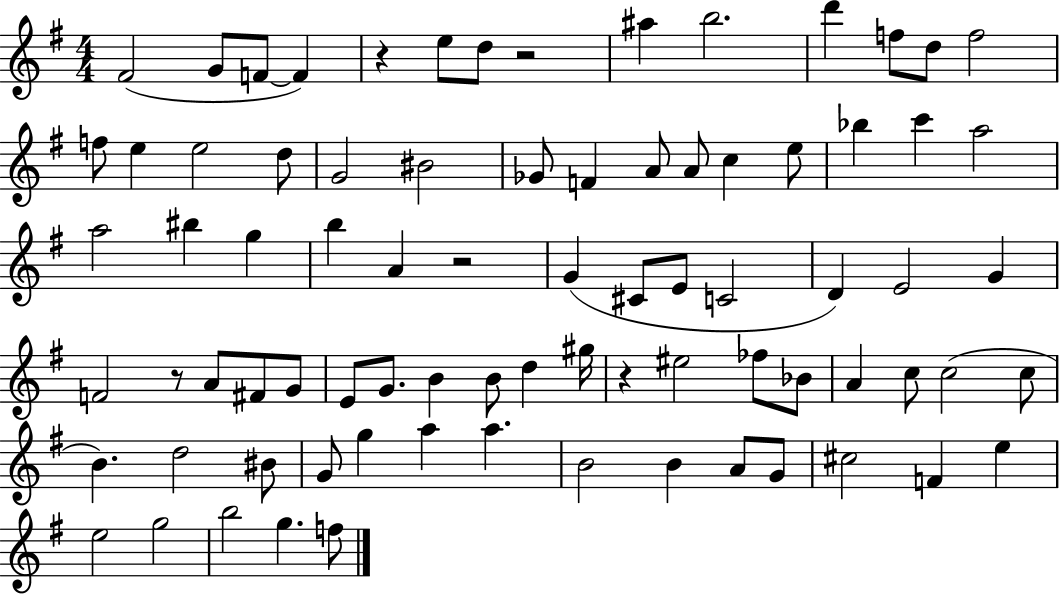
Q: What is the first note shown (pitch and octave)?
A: F#4